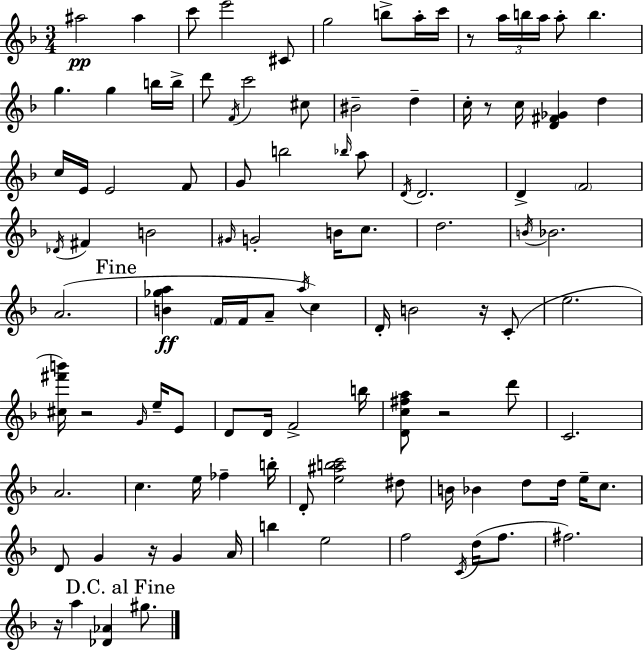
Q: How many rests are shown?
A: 7